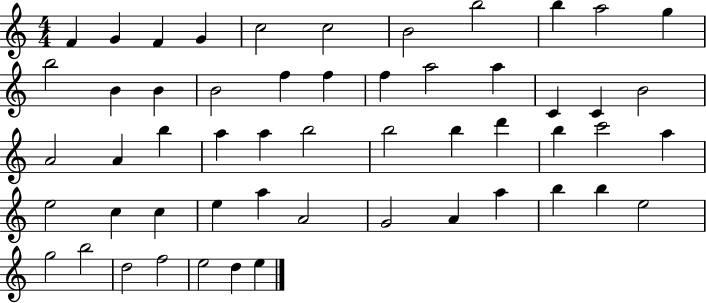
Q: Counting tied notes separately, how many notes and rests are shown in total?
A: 54